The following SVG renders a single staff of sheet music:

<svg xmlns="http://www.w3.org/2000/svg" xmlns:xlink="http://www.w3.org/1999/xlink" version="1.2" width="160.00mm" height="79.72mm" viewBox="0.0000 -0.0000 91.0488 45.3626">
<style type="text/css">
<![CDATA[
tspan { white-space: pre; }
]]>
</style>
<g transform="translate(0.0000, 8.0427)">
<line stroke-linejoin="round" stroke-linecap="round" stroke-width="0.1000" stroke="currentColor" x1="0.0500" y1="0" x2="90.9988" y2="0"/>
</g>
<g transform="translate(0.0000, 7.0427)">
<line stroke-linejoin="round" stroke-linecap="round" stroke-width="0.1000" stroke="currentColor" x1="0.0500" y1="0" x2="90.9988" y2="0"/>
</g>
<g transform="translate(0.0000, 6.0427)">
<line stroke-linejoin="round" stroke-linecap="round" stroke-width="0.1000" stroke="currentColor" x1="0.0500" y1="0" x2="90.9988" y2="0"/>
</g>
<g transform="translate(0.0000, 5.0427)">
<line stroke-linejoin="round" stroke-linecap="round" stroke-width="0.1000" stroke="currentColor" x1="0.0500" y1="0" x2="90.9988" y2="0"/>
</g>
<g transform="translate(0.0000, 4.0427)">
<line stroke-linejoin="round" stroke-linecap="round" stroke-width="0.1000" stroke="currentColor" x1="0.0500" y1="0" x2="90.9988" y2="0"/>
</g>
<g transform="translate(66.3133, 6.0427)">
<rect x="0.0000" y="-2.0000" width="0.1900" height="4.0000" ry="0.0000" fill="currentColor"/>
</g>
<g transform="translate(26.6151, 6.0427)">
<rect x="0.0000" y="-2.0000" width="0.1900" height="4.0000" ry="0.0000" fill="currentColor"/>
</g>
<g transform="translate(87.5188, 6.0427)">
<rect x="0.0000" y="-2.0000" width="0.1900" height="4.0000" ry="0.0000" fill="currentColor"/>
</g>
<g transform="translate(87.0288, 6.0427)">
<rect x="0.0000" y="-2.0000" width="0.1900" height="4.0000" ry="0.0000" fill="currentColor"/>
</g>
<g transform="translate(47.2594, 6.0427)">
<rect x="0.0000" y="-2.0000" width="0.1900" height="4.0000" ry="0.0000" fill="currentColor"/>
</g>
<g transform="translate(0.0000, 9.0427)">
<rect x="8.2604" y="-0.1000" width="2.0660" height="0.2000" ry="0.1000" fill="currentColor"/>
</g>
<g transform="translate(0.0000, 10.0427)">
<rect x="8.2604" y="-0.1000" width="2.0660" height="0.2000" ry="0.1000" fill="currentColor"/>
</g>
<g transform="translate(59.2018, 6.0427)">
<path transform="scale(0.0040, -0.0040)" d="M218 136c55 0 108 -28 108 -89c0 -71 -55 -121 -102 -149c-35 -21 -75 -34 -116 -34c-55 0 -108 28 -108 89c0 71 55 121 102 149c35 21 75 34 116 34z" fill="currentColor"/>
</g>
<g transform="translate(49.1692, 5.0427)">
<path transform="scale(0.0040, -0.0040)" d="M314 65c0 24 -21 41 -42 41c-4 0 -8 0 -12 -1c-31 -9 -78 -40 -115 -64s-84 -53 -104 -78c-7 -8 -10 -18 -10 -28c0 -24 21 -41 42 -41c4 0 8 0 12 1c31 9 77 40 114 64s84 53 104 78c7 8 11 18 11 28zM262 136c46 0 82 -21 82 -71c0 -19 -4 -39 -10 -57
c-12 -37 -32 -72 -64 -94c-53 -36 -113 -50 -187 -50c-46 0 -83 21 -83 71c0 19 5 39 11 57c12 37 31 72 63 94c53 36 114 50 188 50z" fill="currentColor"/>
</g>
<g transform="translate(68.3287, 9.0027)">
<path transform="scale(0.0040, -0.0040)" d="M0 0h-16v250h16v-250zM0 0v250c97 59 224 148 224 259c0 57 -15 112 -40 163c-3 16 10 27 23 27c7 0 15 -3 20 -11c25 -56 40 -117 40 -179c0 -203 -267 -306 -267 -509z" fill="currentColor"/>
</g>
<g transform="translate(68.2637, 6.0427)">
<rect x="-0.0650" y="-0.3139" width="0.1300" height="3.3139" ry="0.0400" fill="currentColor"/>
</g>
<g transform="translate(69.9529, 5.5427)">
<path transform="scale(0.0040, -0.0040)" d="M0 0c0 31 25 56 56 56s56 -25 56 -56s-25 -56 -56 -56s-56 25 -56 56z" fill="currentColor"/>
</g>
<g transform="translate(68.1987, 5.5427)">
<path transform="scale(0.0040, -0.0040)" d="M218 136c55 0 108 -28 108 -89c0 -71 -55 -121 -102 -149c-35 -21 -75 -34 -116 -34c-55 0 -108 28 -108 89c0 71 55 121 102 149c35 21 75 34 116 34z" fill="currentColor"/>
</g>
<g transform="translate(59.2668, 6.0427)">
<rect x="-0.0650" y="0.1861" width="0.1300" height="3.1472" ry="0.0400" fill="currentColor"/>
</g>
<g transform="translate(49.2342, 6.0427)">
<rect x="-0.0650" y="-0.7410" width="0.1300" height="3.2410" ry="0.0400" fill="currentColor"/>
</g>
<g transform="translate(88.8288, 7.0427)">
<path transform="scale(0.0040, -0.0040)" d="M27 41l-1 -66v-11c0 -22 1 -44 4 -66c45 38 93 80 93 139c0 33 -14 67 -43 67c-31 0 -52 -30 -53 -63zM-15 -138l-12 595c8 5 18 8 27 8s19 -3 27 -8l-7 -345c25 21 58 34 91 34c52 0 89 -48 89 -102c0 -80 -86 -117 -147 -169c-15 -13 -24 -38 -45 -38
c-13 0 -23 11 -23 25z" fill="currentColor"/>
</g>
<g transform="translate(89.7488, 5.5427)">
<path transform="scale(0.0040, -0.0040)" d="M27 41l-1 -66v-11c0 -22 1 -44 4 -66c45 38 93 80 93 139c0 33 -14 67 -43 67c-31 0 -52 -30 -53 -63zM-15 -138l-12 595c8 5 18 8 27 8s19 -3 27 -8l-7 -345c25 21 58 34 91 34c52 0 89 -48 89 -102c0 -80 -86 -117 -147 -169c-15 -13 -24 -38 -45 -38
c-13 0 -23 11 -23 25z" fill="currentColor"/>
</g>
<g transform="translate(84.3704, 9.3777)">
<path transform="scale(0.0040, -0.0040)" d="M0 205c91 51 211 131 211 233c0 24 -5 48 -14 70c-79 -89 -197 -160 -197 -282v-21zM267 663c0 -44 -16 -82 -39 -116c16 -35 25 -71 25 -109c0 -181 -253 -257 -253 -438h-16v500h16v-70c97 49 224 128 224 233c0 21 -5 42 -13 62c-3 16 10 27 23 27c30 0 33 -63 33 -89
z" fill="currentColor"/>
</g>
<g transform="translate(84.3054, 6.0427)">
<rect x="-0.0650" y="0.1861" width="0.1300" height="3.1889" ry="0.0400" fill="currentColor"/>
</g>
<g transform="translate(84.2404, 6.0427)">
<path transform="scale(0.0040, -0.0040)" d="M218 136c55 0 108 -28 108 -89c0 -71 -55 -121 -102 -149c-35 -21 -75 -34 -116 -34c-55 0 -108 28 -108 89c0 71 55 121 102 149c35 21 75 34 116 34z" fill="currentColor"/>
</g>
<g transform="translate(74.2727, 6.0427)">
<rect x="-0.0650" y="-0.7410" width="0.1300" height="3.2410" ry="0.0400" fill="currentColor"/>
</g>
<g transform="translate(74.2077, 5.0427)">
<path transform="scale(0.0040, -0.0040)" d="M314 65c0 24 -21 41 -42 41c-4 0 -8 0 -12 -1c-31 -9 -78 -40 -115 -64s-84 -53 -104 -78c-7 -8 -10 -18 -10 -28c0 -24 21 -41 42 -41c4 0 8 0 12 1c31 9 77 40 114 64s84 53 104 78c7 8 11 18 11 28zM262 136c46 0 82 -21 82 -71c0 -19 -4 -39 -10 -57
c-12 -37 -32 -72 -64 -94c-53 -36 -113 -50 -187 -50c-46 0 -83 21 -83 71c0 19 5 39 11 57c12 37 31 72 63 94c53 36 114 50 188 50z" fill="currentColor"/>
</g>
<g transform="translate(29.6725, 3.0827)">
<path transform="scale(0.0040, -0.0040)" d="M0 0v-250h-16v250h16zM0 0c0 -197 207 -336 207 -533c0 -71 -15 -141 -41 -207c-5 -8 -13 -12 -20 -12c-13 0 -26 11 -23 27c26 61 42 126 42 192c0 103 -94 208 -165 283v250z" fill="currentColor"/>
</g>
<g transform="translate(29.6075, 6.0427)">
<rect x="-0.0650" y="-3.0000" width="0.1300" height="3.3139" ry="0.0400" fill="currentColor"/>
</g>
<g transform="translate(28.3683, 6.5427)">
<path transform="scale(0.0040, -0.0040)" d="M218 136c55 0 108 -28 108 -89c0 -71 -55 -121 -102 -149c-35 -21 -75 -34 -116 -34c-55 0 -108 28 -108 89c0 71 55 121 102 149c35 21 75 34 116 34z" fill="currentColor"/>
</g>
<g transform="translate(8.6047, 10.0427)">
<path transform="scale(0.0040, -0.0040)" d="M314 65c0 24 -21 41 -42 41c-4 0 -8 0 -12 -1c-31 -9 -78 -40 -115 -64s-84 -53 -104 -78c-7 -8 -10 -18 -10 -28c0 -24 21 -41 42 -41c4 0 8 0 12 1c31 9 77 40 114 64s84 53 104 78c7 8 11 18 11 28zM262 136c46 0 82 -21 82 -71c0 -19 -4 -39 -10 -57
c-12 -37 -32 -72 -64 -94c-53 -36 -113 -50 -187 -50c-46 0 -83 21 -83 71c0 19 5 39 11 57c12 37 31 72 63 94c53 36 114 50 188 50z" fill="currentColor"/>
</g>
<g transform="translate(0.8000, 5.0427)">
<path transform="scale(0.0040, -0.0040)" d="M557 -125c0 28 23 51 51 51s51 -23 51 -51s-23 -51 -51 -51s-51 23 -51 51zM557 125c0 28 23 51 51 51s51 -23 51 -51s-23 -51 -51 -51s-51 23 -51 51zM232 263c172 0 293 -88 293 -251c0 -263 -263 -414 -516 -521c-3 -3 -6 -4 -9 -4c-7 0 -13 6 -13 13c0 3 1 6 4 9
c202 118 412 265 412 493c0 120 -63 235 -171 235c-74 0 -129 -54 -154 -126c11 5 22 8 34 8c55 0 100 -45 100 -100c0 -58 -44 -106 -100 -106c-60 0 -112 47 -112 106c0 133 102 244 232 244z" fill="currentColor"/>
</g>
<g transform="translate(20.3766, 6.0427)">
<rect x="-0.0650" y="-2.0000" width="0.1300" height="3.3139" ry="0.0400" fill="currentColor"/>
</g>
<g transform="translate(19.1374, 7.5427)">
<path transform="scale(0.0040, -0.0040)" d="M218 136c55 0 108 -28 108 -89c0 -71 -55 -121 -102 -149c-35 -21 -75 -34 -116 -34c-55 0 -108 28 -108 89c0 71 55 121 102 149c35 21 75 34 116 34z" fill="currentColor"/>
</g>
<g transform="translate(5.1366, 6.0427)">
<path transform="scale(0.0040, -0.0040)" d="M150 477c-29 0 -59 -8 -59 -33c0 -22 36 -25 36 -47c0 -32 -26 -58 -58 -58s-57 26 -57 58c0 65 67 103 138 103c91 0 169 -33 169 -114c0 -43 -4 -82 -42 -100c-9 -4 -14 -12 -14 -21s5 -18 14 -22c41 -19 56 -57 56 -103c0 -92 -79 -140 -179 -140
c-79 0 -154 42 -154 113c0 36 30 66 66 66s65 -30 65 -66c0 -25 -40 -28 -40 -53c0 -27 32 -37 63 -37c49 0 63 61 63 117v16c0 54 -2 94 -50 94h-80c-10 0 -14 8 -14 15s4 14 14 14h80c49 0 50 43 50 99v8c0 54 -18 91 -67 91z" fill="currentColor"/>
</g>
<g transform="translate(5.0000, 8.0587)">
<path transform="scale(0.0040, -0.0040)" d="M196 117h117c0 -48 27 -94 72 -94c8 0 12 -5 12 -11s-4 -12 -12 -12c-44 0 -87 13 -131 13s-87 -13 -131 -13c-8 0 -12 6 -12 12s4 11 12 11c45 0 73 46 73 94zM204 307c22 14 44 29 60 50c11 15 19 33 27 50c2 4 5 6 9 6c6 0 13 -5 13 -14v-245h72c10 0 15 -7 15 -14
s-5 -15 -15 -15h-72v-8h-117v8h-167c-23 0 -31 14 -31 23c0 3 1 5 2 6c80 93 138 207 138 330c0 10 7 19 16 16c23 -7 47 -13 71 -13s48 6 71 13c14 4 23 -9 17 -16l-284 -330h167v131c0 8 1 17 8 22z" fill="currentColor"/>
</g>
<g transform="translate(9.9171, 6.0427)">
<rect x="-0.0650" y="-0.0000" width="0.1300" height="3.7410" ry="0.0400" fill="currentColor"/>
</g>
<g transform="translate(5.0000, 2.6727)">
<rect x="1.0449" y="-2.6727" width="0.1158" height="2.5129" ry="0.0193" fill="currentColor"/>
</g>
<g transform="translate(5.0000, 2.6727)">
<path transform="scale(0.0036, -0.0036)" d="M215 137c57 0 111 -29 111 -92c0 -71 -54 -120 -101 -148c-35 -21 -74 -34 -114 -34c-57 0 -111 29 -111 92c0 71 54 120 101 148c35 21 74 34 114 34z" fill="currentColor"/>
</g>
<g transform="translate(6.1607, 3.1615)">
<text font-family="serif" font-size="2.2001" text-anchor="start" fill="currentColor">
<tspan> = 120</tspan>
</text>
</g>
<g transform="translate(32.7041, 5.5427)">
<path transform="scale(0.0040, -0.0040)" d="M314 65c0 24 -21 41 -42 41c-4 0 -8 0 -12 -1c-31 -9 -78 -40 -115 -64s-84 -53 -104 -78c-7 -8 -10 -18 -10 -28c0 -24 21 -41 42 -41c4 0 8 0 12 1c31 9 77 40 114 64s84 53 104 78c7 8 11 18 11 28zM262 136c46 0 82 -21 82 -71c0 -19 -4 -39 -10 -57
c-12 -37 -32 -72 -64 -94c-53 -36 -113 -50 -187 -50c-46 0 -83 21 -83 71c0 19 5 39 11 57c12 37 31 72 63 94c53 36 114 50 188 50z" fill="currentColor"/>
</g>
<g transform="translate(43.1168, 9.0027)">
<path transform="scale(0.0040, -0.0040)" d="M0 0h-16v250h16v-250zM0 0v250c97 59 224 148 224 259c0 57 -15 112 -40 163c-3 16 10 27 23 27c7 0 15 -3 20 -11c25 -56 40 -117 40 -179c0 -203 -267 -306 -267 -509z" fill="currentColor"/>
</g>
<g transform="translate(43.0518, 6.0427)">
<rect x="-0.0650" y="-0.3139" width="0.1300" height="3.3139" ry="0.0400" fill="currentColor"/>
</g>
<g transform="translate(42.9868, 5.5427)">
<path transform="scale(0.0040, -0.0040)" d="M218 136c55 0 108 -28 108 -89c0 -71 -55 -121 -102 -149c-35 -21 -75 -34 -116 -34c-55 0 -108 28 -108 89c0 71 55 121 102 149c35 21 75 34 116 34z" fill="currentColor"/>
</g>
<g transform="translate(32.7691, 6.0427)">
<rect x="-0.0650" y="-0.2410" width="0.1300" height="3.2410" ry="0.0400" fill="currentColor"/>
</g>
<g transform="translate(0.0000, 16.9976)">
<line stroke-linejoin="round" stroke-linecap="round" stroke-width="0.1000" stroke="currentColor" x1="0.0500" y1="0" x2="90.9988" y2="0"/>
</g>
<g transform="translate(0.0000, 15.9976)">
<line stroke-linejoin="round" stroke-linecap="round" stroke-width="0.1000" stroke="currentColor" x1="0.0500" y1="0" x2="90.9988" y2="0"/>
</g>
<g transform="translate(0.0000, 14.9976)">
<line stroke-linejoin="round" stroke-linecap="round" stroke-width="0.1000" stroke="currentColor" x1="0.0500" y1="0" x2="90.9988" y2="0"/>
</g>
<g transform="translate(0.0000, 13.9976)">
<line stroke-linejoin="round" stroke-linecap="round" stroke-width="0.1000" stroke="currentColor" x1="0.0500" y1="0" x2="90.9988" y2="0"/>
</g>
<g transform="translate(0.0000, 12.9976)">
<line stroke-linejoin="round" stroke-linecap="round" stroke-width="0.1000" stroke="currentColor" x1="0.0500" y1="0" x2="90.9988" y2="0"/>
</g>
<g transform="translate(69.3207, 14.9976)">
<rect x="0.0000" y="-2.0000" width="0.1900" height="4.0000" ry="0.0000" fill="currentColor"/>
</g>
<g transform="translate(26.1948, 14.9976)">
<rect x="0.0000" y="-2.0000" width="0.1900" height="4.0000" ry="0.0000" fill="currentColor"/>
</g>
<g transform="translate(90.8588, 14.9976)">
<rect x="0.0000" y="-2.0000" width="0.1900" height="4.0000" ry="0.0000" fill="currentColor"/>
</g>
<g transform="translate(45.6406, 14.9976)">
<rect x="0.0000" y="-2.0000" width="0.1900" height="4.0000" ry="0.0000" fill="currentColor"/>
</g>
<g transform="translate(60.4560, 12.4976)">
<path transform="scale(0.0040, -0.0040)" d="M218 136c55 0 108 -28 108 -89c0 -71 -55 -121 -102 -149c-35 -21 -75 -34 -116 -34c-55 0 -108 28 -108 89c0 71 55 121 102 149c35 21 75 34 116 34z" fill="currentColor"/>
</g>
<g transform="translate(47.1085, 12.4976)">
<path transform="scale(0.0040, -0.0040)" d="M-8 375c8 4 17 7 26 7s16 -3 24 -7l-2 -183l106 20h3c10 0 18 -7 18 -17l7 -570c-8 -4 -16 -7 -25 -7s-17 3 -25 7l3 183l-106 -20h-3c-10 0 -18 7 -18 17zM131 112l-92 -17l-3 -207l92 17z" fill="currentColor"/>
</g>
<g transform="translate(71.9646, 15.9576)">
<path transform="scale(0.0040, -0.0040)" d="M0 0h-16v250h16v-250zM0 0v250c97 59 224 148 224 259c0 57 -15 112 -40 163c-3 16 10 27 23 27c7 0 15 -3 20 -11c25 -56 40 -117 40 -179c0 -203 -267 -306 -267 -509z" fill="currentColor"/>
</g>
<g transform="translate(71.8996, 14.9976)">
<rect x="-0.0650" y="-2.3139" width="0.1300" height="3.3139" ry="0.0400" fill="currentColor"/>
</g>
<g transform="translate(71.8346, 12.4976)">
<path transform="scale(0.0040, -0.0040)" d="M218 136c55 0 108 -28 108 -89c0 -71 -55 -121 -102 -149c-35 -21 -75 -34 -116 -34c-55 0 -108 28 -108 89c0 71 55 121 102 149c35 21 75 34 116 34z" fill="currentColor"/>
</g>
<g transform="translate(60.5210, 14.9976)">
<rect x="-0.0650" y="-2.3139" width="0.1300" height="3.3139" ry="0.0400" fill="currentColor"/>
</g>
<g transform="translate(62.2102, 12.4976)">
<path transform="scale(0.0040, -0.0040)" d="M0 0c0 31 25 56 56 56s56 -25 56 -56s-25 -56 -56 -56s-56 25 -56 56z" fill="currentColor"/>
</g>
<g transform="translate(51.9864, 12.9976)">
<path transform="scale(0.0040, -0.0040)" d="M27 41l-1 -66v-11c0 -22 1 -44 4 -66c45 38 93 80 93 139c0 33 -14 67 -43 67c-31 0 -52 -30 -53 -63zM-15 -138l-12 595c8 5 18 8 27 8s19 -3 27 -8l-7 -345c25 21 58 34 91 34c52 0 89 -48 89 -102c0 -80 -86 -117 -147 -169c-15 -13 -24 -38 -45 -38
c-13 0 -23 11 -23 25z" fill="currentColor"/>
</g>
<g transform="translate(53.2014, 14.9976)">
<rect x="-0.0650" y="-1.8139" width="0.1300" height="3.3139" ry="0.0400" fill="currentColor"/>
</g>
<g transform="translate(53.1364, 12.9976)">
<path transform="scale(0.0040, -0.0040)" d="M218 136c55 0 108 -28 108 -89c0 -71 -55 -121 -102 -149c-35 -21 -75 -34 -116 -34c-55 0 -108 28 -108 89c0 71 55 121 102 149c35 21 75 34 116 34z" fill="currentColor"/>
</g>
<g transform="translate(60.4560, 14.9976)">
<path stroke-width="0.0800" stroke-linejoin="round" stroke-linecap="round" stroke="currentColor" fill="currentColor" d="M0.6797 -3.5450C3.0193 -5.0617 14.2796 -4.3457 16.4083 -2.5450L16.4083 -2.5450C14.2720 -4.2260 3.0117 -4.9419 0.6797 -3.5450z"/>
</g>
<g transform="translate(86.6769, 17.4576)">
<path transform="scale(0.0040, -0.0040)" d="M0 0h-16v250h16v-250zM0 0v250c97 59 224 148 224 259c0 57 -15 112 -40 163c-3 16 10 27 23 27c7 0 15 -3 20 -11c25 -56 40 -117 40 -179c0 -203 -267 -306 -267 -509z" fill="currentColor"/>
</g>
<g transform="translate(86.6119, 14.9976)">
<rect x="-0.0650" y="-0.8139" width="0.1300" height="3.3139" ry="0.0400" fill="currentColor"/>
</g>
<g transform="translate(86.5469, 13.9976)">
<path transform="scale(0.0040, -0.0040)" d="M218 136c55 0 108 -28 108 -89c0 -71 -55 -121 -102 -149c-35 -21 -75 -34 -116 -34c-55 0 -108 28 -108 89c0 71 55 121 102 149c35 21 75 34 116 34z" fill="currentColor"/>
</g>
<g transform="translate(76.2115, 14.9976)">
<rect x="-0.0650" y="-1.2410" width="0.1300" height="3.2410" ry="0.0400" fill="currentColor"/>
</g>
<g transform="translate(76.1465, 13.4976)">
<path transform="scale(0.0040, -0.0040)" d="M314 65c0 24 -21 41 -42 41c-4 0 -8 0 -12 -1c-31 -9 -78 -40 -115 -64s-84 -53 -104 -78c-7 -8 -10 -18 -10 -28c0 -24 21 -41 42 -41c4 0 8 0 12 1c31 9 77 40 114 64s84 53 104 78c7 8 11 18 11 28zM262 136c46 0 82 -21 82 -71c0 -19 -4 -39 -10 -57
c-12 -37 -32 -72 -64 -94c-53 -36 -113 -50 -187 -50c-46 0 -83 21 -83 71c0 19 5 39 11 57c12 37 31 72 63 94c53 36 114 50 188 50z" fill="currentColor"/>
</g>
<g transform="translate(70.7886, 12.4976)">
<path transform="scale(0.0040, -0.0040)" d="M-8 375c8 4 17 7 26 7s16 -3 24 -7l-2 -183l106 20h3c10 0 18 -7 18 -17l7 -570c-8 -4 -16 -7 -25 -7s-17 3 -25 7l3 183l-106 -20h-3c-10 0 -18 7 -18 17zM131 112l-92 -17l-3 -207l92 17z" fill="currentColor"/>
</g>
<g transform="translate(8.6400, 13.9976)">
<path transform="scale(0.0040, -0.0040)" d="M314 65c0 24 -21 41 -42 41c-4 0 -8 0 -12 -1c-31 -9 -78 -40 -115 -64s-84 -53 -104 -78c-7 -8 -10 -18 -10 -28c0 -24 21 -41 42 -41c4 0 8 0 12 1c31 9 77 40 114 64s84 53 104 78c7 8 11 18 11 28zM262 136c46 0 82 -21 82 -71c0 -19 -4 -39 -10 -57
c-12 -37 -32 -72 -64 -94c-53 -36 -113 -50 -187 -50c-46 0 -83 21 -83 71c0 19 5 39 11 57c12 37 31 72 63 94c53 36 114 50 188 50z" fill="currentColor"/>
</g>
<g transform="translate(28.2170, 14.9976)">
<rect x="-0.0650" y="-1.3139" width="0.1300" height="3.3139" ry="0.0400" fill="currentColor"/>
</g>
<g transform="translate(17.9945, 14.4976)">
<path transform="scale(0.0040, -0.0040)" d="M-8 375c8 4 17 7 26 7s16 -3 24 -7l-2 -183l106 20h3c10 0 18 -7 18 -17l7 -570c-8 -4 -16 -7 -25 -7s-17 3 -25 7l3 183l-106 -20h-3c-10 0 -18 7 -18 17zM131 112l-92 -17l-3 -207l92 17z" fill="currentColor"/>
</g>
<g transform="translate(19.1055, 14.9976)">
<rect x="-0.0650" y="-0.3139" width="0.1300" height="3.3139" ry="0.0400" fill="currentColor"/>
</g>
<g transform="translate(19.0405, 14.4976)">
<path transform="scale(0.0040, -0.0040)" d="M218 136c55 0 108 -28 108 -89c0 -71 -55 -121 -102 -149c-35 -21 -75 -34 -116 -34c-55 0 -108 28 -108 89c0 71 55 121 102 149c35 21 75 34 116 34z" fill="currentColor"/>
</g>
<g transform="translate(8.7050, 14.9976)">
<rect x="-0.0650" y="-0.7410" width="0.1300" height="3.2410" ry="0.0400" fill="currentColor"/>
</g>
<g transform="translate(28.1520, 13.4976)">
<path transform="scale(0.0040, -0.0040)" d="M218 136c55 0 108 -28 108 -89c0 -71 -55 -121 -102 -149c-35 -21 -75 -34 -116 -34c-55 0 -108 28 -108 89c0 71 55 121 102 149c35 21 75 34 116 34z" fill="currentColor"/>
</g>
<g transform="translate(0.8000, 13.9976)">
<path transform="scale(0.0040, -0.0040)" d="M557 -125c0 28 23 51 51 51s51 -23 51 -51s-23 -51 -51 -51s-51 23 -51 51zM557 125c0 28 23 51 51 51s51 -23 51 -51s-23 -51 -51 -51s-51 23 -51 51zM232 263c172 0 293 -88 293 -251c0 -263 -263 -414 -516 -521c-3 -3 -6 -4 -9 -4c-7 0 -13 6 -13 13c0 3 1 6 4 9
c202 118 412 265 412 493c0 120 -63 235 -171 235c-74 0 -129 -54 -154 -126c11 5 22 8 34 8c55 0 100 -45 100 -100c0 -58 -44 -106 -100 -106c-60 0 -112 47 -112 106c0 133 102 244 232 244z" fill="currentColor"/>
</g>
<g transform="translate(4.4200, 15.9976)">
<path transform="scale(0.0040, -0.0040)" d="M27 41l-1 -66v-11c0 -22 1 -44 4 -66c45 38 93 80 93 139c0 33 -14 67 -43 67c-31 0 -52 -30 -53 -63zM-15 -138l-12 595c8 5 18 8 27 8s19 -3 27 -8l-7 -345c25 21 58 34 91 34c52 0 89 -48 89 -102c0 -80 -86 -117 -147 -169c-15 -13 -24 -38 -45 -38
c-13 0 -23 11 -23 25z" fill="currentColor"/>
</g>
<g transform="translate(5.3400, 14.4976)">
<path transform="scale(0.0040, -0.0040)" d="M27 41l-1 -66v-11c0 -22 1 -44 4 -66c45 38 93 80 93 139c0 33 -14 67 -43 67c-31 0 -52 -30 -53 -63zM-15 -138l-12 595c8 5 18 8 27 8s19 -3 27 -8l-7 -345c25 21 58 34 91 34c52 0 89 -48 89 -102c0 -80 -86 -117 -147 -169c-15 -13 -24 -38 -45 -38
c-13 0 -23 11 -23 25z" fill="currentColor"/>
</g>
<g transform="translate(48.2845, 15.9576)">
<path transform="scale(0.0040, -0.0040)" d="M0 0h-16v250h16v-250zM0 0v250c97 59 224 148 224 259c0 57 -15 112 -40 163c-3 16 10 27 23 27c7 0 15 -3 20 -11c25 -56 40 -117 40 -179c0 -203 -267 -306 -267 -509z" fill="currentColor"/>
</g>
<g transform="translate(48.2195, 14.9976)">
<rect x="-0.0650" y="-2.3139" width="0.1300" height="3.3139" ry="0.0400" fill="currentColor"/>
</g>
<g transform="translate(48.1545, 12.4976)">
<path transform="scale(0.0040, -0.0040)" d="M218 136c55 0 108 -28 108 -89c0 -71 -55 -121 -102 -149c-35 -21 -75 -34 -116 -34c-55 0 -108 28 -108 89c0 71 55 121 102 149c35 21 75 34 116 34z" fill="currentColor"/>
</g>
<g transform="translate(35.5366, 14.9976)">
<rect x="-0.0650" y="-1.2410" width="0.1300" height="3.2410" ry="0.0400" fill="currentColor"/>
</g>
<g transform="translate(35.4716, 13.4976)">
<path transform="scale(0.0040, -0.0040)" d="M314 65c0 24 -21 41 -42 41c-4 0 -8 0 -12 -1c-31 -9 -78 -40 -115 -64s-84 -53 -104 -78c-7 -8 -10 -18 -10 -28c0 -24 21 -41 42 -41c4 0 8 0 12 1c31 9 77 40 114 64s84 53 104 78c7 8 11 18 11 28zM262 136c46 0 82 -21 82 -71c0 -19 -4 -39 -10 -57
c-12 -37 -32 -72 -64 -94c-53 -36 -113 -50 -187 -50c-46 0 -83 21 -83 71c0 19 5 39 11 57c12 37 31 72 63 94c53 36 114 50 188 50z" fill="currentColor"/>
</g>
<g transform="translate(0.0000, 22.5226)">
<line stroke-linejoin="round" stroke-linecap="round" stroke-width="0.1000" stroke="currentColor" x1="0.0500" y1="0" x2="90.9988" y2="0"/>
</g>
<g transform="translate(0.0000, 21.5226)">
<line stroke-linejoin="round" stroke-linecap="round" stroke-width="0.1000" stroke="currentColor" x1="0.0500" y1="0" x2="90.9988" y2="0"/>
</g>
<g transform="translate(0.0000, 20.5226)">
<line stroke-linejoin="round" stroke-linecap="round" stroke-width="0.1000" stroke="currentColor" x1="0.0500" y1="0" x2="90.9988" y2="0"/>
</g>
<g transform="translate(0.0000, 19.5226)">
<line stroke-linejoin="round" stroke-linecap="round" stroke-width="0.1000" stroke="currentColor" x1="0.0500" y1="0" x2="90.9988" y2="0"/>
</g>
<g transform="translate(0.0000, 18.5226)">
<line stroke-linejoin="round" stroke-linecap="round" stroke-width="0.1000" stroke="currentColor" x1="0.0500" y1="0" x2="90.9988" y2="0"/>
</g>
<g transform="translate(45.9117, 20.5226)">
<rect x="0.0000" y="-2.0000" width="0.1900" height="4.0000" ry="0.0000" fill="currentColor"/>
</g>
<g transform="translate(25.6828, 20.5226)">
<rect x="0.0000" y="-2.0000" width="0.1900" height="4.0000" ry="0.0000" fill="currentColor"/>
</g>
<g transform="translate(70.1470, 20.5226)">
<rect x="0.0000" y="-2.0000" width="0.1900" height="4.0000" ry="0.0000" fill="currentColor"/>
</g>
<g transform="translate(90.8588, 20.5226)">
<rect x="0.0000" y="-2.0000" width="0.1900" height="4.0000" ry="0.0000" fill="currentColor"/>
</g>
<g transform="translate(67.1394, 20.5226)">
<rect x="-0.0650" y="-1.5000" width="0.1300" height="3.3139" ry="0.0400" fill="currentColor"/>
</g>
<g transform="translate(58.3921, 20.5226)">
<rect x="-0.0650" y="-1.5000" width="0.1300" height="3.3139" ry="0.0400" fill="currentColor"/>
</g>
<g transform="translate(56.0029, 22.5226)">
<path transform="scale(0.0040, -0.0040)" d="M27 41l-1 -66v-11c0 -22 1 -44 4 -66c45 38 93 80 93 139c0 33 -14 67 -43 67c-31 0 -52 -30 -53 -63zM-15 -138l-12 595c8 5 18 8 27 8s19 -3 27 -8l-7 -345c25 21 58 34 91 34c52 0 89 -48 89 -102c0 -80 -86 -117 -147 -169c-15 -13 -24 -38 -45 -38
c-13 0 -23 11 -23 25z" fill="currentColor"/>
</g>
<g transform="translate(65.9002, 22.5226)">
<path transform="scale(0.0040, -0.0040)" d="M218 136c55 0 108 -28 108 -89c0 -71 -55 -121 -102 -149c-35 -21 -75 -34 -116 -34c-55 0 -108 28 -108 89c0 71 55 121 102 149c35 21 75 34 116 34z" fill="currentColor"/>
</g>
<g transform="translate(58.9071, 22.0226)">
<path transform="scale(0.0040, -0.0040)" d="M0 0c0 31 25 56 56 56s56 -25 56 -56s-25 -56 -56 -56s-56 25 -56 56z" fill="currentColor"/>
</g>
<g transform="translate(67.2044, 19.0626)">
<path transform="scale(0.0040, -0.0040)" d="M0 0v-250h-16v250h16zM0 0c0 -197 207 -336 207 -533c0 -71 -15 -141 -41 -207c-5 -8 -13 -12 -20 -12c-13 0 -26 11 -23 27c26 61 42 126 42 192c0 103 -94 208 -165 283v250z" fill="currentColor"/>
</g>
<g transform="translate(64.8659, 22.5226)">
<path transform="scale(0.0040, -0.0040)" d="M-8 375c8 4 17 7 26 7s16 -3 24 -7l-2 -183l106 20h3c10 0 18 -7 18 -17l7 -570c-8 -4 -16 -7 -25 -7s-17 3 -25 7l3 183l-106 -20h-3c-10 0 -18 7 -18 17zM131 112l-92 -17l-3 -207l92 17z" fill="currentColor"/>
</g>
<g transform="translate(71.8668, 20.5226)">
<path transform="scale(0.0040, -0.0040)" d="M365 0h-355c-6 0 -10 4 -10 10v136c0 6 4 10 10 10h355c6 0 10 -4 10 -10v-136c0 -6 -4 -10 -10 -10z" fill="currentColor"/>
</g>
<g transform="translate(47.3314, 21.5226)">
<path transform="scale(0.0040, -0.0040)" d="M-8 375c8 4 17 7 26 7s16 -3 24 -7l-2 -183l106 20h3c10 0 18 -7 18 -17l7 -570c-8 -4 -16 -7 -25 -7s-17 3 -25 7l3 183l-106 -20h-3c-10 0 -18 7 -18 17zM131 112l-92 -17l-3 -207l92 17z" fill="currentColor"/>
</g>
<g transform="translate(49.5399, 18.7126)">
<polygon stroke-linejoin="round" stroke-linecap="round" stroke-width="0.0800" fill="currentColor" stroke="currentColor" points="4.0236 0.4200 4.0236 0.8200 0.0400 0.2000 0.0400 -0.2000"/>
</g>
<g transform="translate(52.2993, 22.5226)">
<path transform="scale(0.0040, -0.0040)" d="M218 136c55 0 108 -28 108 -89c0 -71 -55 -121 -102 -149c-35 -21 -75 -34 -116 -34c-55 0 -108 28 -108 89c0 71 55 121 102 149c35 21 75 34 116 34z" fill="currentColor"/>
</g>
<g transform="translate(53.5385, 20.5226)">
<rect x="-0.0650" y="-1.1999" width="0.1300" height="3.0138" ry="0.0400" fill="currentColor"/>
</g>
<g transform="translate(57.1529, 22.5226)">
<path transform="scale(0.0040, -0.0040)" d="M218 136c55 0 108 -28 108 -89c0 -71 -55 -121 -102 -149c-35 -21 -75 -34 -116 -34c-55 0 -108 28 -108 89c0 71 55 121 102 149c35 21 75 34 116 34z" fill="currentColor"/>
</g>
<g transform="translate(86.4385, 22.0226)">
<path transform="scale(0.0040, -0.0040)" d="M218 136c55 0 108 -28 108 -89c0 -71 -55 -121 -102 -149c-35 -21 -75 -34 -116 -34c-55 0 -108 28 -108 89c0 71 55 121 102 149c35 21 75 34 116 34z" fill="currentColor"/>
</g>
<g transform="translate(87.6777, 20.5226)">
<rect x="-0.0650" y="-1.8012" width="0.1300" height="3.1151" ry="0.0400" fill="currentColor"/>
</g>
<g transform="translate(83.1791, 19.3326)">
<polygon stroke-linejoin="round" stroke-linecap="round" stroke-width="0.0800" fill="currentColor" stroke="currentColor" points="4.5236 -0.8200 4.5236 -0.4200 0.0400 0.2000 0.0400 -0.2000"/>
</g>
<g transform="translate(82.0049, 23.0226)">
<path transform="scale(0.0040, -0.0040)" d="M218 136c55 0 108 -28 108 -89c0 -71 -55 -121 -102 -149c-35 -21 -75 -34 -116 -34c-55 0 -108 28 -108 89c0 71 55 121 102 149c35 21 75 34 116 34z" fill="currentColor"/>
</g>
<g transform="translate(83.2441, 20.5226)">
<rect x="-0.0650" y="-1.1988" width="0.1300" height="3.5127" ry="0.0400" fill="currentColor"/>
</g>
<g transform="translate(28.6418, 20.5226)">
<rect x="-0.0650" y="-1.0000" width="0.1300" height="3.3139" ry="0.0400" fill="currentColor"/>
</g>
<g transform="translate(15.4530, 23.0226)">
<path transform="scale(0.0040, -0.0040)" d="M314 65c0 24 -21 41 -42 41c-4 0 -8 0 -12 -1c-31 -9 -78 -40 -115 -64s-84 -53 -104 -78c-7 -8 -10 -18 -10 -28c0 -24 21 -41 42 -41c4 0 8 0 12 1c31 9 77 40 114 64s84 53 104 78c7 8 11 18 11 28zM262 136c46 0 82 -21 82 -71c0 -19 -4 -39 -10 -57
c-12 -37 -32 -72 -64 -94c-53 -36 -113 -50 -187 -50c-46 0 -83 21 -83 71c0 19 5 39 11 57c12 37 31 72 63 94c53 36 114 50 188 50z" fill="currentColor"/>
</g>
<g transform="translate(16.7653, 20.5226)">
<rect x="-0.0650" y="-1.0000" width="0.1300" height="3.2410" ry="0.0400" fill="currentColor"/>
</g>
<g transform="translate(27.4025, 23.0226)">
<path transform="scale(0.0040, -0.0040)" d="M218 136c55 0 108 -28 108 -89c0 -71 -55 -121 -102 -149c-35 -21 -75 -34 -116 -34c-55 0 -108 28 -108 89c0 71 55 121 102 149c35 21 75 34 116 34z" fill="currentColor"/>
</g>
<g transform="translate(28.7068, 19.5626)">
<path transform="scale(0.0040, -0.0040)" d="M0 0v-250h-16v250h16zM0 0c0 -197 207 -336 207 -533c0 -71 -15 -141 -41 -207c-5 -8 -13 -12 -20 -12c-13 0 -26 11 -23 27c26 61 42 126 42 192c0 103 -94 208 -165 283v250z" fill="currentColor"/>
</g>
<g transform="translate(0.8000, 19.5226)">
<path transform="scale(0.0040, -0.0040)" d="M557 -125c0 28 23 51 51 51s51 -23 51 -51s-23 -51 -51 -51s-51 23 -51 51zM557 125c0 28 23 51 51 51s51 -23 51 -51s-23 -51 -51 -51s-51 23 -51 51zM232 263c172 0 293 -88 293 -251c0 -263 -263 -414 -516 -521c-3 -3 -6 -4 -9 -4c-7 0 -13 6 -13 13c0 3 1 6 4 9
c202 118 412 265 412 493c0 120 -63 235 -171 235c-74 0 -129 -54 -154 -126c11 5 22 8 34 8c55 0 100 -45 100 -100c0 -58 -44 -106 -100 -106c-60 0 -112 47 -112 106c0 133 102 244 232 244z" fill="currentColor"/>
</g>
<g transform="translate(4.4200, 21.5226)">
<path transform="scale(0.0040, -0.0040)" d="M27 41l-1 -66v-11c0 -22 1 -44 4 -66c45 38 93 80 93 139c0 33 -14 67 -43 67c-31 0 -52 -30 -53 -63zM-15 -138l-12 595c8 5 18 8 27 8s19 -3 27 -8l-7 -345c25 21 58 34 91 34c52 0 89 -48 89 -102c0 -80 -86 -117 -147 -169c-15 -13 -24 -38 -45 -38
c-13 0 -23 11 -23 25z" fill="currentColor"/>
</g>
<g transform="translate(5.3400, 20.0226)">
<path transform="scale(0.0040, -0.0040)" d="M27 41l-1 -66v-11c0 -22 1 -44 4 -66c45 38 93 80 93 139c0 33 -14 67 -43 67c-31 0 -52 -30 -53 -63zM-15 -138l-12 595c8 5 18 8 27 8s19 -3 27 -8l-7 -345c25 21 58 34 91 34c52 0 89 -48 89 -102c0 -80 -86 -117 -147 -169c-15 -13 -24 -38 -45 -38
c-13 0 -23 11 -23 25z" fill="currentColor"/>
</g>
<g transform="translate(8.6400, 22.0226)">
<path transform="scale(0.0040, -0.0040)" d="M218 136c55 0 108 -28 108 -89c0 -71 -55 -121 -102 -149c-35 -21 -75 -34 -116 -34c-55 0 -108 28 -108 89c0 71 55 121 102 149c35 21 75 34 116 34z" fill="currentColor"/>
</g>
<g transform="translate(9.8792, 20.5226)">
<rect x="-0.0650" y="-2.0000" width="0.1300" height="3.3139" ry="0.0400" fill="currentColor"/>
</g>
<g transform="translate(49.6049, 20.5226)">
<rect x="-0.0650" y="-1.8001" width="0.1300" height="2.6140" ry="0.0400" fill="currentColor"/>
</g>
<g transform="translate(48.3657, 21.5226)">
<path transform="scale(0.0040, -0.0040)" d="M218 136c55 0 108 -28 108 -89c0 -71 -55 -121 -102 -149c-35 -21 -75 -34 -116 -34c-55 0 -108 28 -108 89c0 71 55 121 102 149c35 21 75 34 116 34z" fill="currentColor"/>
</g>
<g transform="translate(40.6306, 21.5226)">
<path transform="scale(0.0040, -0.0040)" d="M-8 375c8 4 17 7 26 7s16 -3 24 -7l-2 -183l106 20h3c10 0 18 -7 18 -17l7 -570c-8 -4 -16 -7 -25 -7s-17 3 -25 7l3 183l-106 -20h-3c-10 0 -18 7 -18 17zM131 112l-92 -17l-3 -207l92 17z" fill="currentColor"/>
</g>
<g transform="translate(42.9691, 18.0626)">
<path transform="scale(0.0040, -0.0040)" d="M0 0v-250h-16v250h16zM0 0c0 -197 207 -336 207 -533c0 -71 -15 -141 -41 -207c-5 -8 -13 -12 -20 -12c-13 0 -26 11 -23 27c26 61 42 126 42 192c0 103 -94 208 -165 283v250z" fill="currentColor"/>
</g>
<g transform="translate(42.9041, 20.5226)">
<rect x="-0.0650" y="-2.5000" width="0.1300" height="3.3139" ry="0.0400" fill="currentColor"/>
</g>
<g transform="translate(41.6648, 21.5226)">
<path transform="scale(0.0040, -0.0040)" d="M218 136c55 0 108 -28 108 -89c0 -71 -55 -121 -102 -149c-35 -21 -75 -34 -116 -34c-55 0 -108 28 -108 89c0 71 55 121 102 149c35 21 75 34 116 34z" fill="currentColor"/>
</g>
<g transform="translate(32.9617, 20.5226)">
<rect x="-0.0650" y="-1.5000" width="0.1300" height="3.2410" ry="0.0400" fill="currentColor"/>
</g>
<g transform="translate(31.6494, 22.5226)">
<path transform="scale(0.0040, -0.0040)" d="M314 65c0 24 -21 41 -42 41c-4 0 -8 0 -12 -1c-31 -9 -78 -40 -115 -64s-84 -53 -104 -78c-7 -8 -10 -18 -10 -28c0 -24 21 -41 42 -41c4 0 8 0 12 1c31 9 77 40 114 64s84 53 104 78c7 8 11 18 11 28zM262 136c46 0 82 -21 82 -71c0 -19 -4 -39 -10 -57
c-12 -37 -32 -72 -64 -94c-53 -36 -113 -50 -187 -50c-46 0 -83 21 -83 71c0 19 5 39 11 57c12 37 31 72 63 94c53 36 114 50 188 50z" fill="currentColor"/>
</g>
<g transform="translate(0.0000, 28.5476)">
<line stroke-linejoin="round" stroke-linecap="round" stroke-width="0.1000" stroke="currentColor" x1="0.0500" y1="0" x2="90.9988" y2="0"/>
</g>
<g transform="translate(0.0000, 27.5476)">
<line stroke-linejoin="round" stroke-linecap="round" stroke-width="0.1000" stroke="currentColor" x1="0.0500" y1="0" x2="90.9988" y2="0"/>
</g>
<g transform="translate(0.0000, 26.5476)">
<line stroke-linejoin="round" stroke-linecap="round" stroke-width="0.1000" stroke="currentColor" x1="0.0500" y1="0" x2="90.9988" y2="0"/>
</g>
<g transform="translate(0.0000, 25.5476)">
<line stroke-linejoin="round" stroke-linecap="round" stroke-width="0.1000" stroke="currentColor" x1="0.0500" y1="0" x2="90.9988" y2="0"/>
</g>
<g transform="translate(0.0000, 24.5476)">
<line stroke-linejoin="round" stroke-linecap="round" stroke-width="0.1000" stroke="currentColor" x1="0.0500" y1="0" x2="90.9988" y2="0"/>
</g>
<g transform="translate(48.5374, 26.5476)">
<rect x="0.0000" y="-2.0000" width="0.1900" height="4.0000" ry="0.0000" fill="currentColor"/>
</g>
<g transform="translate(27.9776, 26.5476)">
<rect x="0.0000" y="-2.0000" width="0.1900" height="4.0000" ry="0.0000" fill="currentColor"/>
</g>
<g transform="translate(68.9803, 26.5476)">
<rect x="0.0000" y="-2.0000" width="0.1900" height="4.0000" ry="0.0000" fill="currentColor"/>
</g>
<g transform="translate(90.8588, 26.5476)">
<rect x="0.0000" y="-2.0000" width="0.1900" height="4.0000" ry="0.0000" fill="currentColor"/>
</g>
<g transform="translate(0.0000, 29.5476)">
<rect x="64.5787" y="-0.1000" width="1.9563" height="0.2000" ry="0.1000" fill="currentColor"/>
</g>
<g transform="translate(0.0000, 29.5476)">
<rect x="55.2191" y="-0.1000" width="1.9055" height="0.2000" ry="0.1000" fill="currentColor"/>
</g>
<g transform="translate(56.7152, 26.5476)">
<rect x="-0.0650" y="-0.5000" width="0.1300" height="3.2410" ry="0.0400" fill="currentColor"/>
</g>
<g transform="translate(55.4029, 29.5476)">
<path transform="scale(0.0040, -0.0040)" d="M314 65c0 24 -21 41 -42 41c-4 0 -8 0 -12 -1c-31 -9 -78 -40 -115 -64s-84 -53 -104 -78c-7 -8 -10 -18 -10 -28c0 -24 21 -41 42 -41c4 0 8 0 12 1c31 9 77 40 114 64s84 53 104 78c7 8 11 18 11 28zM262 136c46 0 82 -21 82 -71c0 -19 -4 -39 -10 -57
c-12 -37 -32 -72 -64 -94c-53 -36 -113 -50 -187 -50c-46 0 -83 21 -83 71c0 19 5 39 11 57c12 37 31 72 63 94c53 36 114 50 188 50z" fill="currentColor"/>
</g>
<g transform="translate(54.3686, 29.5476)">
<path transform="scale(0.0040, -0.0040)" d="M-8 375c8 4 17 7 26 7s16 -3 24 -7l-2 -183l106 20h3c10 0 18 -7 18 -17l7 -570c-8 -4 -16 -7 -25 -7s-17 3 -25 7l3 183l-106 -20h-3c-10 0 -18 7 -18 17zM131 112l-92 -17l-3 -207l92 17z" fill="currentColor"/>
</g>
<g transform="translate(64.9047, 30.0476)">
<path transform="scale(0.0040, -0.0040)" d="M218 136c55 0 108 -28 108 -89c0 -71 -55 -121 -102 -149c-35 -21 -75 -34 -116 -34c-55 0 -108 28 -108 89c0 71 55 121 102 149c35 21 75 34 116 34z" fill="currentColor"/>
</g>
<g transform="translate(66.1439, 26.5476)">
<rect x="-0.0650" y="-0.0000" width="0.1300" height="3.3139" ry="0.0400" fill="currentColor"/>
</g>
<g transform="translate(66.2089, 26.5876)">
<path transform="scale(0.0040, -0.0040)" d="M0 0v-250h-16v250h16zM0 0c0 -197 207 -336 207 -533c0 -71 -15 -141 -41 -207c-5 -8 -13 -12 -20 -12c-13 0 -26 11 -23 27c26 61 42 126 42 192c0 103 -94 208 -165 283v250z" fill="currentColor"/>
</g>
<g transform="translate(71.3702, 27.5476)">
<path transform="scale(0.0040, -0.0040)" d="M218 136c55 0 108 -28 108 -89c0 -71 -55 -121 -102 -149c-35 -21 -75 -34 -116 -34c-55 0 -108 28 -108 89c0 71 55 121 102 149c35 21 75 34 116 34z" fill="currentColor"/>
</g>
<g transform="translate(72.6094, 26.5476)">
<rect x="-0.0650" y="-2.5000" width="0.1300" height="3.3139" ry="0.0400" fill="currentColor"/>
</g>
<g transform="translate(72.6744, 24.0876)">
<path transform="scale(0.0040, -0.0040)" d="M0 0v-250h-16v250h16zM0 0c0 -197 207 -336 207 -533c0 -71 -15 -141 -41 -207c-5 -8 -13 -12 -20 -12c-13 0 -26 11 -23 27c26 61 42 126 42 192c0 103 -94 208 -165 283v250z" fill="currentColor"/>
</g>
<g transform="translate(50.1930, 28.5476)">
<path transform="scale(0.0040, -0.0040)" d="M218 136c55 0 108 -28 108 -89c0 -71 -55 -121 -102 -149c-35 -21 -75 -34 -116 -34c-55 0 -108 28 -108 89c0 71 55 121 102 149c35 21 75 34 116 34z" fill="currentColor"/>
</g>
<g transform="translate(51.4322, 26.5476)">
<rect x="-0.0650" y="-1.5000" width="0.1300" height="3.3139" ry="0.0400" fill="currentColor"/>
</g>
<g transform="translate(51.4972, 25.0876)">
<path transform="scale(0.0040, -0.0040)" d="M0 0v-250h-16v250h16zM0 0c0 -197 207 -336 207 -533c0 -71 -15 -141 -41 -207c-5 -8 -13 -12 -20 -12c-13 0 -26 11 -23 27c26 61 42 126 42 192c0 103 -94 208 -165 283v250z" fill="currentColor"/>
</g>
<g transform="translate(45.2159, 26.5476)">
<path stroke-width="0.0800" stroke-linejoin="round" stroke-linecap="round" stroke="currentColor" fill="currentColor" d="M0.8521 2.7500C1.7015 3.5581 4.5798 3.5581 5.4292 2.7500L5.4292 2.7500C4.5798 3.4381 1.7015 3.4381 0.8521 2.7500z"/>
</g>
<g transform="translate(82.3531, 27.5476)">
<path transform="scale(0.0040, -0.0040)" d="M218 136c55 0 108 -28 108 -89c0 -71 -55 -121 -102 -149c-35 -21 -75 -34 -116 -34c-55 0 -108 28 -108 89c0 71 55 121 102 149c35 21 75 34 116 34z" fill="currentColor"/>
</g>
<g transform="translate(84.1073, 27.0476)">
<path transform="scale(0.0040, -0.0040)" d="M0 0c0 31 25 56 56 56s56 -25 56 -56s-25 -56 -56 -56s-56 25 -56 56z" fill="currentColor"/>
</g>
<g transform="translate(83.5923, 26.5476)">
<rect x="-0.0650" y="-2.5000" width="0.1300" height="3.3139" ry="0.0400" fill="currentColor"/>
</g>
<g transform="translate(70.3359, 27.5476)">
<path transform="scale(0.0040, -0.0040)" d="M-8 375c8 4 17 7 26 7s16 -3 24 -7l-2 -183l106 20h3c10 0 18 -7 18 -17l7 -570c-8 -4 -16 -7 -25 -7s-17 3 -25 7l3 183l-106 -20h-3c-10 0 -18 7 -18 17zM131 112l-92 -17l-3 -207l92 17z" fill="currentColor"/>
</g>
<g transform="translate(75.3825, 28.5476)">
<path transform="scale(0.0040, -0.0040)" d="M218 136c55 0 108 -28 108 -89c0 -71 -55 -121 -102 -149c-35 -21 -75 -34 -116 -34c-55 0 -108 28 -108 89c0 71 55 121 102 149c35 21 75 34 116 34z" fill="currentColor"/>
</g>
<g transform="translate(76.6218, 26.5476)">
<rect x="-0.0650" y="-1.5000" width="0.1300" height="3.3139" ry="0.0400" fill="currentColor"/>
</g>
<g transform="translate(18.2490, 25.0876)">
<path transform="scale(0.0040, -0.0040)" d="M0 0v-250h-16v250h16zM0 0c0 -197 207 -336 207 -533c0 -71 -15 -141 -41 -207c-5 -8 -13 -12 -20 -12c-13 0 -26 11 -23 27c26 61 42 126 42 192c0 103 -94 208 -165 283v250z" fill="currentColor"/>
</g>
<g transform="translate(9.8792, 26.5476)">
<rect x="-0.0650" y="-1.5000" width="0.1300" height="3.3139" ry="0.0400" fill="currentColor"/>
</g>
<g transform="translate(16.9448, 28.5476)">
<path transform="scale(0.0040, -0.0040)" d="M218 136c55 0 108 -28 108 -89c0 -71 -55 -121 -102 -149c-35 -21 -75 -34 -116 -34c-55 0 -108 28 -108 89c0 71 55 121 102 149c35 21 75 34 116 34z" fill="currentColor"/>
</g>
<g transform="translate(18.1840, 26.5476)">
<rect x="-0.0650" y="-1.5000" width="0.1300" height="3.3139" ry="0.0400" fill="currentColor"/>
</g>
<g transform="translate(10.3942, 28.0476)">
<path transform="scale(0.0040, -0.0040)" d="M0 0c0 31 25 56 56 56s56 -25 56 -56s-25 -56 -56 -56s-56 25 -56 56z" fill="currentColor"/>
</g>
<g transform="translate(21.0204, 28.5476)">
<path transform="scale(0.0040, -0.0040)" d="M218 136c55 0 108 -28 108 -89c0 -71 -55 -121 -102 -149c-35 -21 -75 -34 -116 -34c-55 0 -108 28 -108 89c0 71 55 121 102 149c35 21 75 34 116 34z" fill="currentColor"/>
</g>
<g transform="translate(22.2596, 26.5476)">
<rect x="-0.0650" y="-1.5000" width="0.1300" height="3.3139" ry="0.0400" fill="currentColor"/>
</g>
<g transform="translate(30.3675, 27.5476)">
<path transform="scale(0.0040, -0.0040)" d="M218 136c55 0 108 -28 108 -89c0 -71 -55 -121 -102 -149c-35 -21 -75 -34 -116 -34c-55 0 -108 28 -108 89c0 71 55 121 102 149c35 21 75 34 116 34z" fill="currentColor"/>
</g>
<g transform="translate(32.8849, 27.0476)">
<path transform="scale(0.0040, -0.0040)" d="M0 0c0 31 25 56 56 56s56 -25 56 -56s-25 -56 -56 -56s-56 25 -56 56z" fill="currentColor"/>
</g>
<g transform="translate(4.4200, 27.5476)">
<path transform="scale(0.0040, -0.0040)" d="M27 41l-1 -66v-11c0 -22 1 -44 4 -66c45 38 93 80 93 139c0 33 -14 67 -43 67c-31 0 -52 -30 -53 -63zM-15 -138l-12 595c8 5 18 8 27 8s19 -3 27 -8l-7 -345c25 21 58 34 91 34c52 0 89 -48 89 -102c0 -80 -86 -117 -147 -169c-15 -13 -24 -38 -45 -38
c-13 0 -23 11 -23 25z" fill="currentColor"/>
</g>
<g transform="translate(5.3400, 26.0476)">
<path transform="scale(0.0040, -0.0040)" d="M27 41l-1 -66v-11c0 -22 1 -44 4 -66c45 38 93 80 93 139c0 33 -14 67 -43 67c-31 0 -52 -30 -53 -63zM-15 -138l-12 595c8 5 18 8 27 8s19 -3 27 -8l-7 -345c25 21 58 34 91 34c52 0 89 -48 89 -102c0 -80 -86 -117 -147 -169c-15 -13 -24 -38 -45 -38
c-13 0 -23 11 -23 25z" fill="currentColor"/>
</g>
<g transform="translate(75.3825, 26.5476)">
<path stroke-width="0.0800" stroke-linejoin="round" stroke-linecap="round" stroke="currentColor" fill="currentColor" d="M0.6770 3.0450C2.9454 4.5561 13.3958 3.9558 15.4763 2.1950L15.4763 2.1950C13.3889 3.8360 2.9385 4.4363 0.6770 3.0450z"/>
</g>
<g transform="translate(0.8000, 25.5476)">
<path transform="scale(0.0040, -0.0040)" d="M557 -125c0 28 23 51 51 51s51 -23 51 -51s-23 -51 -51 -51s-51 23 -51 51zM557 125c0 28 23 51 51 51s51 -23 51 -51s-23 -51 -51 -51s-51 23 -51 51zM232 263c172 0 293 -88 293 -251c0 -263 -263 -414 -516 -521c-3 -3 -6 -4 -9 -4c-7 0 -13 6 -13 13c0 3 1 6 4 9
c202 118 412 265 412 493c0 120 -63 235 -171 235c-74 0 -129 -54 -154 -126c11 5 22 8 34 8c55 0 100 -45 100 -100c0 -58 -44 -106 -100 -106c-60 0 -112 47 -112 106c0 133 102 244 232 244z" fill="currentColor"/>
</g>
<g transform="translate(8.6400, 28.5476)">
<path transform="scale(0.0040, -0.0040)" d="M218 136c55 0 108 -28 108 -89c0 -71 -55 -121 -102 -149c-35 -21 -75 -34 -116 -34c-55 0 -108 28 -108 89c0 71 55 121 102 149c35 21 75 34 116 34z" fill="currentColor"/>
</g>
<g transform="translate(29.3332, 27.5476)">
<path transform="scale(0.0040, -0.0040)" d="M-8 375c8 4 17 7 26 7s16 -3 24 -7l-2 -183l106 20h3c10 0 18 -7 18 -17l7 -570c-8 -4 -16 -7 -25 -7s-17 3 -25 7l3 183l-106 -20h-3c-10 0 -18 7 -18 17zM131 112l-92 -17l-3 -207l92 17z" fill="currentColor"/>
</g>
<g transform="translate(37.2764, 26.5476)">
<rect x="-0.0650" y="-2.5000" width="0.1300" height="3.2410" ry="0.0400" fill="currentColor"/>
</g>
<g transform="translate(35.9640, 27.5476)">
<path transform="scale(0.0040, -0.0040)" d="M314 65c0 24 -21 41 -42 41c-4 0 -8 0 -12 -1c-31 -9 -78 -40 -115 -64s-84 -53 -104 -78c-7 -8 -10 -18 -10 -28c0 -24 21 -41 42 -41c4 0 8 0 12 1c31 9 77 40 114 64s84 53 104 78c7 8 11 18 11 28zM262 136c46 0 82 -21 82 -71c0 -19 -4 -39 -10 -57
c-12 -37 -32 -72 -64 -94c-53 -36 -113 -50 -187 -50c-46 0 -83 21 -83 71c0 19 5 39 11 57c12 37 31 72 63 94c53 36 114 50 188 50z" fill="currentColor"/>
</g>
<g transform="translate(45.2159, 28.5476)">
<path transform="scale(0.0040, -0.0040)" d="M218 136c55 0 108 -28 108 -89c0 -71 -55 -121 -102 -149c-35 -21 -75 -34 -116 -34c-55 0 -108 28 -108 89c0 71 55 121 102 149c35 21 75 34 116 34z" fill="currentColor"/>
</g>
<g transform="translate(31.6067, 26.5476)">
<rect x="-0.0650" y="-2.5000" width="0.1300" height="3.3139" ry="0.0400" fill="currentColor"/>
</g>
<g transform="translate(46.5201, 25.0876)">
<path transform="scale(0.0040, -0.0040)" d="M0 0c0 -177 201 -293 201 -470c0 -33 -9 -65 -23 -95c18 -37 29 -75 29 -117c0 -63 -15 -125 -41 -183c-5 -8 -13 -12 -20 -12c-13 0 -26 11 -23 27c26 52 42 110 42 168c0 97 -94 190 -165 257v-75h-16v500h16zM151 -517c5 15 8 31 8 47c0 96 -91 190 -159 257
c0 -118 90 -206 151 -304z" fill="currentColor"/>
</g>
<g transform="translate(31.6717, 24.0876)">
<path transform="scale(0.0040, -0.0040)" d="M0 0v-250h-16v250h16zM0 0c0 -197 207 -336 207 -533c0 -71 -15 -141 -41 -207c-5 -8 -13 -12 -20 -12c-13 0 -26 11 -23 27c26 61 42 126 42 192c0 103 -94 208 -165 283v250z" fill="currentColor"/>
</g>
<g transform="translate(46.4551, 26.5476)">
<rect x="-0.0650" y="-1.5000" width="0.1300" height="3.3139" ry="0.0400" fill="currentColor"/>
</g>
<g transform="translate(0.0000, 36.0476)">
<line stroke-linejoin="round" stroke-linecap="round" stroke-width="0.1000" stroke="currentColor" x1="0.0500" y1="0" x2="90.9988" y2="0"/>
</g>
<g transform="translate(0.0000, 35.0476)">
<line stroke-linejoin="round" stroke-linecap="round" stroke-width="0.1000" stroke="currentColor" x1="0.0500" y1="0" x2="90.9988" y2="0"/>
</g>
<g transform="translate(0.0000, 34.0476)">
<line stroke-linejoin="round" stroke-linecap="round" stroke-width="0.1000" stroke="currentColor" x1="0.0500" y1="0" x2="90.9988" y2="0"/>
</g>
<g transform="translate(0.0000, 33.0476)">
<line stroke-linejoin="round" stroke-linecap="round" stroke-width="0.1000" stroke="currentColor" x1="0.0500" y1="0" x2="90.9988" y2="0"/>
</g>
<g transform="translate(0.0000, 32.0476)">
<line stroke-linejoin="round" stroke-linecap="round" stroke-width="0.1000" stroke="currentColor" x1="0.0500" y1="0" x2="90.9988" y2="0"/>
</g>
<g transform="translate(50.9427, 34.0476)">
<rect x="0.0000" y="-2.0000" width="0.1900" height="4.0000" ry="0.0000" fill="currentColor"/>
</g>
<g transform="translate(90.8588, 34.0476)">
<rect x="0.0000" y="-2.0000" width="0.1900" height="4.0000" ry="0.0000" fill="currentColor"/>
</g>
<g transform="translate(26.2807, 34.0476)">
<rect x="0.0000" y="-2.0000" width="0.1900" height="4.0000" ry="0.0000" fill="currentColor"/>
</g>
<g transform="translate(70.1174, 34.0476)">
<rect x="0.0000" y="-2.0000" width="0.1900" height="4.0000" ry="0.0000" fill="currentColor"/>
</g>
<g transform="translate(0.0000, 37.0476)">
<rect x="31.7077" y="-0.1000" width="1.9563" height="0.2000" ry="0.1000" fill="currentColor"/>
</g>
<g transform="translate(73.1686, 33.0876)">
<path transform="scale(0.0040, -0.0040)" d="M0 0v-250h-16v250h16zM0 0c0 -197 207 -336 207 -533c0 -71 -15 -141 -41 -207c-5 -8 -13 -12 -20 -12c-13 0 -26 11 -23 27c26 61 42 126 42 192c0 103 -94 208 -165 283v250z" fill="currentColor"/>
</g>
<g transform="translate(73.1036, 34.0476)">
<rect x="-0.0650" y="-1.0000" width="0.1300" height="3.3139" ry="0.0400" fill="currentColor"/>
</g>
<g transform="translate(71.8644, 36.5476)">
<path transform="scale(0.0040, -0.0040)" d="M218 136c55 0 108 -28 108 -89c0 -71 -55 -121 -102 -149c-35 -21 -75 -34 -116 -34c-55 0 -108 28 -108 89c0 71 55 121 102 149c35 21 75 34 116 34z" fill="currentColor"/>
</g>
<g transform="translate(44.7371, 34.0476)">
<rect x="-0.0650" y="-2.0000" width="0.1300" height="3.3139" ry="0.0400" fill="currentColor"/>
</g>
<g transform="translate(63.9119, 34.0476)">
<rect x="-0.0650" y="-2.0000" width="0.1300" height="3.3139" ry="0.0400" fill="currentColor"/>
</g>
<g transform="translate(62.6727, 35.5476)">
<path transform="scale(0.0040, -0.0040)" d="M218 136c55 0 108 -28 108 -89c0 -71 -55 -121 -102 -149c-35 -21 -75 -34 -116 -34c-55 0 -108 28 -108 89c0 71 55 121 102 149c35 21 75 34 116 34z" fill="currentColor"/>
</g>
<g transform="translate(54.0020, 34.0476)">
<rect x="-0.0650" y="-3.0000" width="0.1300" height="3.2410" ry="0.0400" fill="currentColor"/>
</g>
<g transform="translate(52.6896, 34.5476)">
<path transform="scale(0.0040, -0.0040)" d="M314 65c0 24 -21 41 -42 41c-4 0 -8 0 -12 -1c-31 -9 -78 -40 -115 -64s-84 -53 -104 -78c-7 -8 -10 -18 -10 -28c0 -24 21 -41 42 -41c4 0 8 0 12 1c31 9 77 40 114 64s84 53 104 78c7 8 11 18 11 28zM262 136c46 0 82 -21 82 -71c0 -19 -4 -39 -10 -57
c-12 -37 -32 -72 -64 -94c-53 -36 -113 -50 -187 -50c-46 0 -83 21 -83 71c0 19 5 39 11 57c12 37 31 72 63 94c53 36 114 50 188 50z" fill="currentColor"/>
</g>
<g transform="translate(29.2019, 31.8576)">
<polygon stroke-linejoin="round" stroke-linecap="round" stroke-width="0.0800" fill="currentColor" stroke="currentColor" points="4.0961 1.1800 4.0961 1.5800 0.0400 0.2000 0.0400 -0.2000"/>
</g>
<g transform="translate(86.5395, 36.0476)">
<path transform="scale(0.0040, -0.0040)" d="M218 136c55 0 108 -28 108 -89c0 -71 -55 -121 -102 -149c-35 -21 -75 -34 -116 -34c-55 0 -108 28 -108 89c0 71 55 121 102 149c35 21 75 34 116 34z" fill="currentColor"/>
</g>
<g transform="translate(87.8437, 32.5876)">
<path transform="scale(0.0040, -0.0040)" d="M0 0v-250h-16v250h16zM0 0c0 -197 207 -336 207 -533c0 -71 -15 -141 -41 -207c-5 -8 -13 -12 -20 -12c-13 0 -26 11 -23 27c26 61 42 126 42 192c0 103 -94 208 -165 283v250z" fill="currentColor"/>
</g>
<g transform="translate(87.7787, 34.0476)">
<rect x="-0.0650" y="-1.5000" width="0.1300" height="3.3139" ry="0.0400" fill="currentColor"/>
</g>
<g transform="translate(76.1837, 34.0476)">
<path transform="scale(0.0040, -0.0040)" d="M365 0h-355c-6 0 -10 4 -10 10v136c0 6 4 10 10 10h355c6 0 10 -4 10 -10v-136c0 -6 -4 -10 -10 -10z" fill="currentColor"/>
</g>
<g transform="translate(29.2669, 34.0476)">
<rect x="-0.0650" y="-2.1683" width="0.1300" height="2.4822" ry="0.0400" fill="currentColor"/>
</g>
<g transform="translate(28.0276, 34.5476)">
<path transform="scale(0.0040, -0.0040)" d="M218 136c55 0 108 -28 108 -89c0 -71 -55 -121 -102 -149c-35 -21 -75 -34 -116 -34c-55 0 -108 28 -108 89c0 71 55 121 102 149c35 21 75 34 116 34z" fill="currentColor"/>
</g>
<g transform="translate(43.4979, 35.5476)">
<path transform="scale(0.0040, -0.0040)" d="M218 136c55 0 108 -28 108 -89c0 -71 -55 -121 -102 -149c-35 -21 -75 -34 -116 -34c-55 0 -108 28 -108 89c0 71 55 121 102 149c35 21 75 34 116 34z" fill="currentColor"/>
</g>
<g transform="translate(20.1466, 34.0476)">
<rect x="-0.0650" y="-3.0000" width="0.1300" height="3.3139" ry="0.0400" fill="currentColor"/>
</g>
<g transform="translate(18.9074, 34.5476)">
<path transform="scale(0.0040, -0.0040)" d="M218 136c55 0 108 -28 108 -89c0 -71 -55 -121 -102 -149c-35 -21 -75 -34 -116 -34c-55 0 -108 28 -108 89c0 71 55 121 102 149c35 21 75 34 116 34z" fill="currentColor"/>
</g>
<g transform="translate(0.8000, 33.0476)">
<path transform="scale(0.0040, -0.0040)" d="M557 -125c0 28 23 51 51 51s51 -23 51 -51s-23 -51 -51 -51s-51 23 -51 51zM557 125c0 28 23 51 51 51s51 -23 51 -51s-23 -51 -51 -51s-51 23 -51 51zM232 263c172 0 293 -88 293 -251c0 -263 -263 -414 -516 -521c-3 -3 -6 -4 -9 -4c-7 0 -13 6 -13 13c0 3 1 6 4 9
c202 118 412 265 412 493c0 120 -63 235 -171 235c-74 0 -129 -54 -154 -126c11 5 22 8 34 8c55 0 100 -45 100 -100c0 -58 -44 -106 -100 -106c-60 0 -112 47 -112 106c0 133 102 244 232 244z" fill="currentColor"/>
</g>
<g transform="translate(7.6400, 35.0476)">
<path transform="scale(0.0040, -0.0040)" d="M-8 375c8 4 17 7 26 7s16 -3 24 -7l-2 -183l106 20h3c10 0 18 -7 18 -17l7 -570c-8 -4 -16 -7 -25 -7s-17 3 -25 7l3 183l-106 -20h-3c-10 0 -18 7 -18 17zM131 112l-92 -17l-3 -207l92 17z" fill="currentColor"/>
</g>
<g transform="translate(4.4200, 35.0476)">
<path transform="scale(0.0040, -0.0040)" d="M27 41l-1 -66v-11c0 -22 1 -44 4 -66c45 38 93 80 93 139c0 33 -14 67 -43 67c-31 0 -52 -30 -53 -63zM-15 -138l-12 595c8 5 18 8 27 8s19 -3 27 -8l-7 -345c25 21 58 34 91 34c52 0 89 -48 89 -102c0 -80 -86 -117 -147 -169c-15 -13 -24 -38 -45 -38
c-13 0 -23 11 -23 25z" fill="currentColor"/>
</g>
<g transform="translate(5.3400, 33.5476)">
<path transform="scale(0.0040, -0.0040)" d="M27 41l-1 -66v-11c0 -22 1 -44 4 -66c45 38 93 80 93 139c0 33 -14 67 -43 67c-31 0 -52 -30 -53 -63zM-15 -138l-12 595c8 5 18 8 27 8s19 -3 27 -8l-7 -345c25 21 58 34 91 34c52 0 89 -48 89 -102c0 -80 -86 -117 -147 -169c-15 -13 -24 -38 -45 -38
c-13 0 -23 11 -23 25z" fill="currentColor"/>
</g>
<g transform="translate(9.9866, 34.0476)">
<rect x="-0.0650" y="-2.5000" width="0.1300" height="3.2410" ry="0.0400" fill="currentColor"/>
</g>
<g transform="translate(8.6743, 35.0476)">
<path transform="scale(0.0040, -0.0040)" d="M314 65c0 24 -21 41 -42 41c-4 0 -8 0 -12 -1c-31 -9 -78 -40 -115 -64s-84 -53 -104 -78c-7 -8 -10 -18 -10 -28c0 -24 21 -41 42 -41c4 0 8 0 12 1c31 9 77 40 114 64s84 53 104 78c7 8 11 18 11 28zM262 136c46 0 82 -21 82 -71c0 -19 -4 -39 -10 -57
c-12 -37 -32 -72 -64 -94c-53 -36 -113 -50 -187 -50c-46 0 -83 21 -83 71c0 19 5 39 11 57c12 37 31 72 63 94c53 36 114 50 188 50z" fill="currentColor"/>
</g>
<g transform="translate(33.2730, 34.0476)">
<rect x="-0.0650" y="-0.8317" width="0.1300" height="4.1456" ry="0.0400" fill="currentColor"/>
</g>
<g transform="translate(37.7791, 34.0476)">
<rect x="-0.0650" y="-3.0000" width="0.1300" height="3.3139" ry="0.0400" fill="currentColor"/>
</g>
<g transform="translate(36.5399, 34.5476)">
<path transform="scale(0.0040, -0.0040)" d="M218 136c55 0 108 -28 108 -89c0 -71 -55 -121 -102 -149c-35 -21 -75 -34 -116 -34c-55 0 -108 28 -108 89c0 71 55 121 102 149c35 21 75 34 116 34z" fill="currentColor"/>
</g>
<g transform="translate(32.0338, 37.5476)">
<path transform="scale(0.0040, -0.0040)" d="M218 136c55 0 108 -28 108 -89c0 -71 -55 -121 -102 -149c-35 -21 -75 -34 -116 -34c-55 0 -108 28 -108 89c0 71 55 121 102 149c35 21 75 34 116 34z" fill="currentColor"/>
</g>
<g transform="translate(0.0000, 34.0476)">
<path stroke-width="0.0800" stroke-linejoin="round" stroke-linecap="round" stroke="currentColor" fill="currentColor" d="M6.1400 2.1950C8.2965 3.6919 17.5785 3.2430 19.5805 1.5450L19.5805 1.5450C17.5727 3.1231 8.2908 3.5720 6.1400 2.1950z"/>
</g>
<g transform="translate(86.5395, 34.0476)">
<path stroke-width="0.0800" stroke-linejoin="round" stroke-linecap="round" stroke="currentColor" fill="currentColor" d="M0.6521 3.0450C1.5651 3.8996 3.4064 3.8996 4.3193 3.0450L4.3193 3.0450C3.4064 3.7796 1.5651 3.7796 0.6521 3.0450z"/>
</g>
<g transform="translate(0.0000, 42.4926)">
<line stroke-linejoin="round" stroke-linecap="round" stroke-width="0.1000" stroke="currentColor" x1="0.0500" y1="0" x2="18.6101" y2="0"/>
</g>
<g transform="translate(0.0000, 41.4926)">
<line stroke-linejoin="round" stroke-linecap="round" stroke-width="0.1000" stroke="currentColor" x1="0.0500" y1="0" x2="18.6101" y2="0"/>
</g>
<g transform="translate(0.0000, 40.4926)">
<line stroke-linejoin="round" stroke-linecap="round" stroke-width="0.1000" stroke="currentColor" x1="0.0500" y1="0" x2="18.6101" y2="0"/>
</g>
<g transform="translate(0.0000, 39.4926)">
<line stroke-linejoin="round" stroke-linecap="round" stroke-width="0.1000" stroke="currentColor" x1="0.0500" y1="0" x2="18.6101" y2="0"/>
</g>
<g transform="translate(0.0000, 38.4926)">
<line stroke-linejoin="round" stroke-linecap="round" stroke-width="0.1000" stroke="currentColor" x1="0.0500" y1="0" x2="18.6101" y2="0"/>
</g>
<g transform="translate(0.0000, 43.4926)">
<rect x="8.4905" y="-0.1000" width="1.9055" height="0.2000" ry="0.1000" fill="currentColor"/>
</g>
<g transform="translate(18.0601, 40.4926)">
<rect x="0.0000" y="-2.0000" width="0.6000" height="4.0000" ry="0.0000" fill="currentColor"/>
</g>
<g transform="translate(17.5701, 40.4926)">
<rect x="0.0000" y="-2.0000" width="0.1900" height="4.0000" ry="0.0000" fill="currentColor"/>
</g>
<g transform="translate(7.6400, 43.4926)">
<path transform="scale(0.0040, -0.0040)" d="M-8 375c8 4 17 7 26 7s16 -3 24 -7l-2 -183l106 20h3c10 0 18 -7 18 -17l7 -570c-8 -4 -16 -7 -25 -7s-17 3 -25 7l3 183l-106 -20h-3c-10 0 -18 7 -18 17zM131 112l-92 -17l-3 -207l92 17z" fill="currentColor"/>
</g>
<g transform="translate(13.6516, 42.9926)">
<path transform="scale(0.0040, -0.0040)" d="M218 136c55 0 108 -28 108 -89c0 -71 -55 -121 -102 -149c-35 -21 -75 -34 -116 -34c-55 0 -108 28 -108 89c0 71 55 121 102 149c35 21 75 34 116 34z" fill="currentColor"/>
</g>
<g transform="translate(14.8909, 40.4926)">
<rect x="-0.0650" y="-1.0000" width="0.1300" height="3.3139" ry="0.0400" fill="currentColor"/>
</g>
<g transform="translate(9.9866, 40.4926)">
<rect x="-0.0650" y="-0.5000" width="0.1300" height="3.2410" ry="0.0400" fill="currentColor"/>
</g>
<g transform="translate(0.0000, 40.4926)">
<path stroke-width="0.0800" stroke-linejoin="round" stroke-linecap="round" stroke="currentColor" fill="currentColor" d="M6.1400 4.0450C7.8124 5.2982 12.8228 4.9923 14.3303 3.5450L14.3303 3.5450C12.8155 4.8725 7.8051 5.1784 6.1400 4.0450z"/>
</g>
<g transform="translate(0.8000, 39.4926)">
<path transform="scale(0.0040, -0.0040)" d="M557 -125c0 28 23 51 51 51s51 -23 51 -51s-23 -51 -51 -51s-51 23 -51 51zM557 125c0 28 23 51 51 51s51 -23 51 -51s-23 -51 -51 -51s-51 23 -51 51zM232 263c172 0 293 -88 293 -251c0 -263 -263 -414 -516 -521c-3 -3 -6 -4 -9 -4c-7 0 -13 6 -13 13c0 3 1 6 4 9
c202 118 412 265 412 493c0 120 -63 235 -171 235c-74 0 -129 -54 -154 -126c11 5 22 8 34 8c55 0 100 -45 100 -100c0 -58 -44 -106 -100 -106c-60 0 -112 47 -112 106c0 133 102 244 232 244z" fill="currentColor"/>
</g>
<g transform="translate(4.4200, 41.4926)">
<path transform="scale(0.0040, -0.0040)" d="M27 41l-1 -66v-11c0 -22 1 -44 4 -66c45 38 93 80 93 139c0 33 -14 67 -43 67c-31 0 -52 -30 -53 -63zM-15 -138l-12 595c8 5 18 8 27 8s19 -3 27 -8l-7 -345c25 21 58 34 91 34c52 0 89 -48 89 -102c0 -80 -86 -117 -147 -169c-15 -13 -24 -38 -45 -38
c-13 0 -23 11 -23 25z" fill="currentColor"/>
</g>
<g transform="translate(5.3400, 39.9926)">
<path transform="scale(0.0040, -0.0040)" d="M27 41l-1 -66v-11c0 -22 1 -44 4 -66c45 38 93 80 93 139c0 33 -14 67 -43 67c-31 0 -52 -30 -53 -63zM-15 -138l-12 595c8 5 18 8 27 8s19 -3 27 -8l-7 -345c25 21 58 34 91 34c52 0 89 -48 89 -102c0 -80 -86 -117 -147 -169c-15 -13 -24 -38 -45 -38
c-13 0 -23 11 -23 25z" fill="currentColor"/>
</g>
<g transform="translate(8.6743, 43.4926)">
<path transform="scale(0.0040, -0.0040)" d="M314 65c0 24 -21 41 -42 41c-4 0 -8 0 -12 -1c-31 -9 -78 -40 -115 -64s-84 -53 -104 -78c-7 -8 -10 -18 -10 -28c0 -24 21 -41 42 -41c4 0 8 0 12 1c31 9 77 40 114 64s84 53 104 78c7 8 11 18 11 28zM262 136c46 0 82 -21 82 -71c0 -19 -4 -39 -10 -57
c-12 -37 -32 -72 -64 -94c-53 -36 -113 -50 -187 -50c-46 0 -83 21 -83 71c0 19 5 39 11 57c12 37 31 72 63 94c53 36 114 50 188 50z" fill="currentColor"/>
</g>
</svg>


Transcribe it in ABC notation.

X:1
T:
M:3/4
L:1/8
Q:1/4=120
K:C clef=bass
C,,4 A,,2 | C, E,4 E, | F,4 D,2 | E,3/2 F,4 D,/2 ||
K:Gm clef=bass
F,4 =E,2 | G,2 G,4 | =B, _A,2 (=B,3 | =B, G,4) F, |
A,,2 F,,4 | F,, G,,4 =B,, | =B,, G,, _G,,3 =G,, | z4 F,, A,, |
G,,3 G,, G,,2 | =B,,3/2 =B,,4 G,,/2- | G,, =E,,4 D,, | =B,, (G,,2 =B,,3 |
=B,,4 C,2) | C, D,, C,2 A,,2 | C,4 A,,2 | F,, z4 (G,, |
=E,,4 F,,2) |]